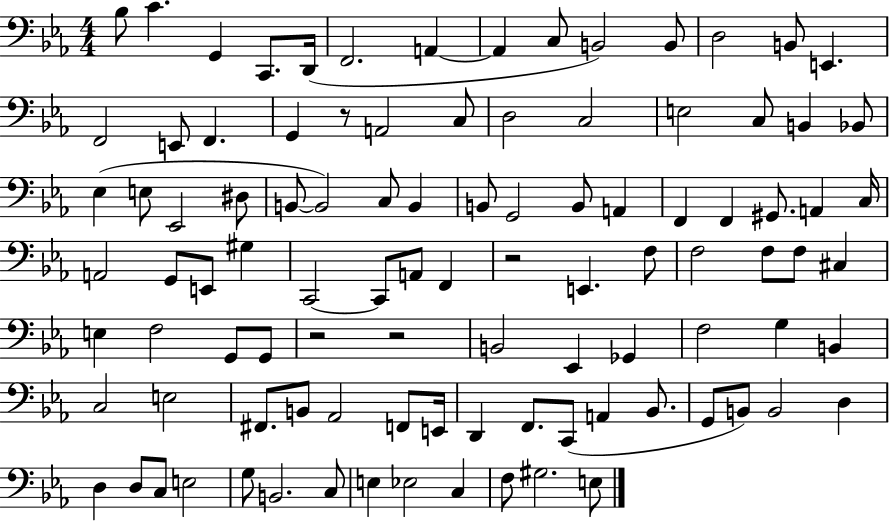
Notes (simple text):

Bb3/e C4/q. G2/q C2/e. D2/s F2/h. A2/q A2/q C3/e B2/h B2/e D3/h B2/e E2/q. F2/h E2/e F2/q. G2/q R/e A2/h C3/e D3/h C3/h E3/h C3/e B2/q Bb2/e Eb3/q E3/e Eb2/h D#3/e B2/e B2/h C3/e B2/q B2/e G2/h B2/e A2/q F2/q F2/q G#2/e. A2/q C3/s A2/h G2/e E2/e G#3/q C2/h C2/e A2/e F2/q R/h E2/q. F3/e F3/h F3/e F3/e C#3/q E3/q F3/h G2/e G2/e R/h R/h B2/h Eb2/q Gb2/q F3/h G3/q B2/q C3/h E3/h F#2/e. B2/e Ab2/h F2/e E2/s D2/q F2/e. C2/e A2/q Bb2/e. G2/e B2/e B2/h D3/q D3/q D3/e C3/e E3/h G3/e B2/h. C3/e E3/q Eb3/h C3/q F3/e G#3/h. E3/e